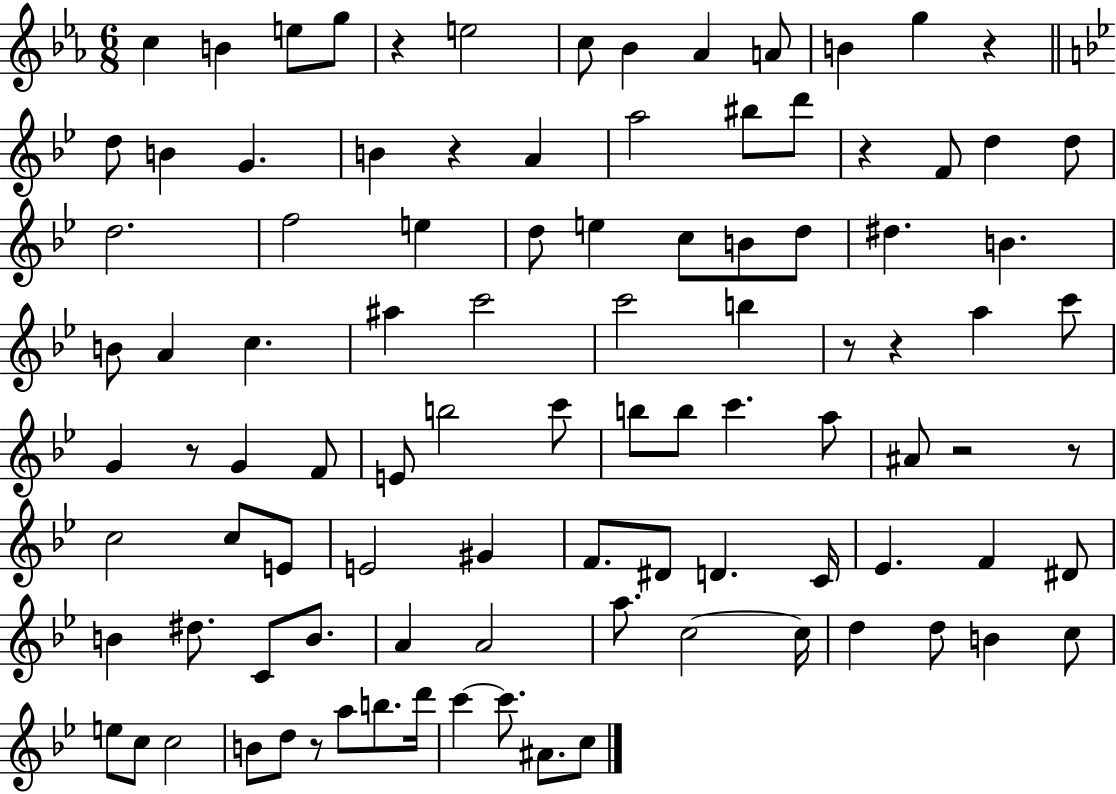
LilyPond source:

{
  \clef treble
  \numericTimeSignature
  \time 6/8
  \key ees \major
  c''4 b'4 e''8 g''8 | r4 e''2 | c''8 bes'4 aes'4 a'8 | b'4 g''4 r4 | \break \bar "||" \break \key bes \major d''8 b'4 g'4. | b'4 r4 a'4 | a''2 bis''8 d'''8 | r4 f'8 d''4 d''8 | \break d''2. | f''2 e''4 | d''8 e''4 c''8 b'8 d''8 | dis''4. b'4. | \break b'8 a'4 c''4. | ais''4 c'''2 | c'''2 b''4 | r8 r4 a''4 c'''8 | \break g'4 r8 g'4 f'8 | e'8 b''2 c'''8 | b''8 b''8 c'''4. a''8 | ais'8 r2 r8 | \break c''2 c''8 e'8 | e'2 gis'4 | f'8. dis'8 d'4. c'16 | ees'4. f'4 dis'8 | \break b'4 dis''8. c'8 b'8. | a'4 a'2 | a''8. c''2~ c''16 | d''4 d''8 b'4 c''8 | \break e''8 c''8 c''2 | b'8 d''8 r8 a''8 b''8. d'''16 | c'''4~ c'''8. ais'8. c''8 | \bar "|."
}